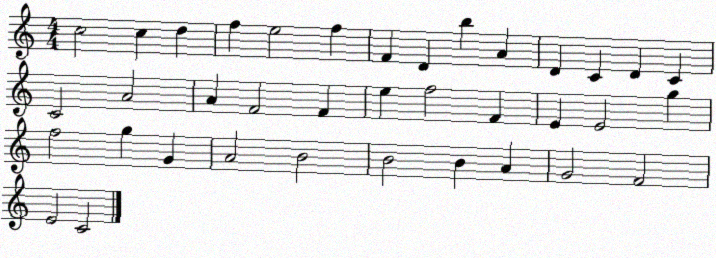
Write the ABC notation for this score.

X:1
T:
M:4/4
L:1/8
K:C
c4 c2 d2 | f2 e4 f2 | F2 D2 b2 A2 | D2 C2 D2 C2 |
C4 A4 | A2 F4 F2 | e2 f4 F2 | E2 E4 g2 |
f4 g2 G2 | A4 B4 | B4 B2 A2 | G4 F4 |
E4 C4 |]